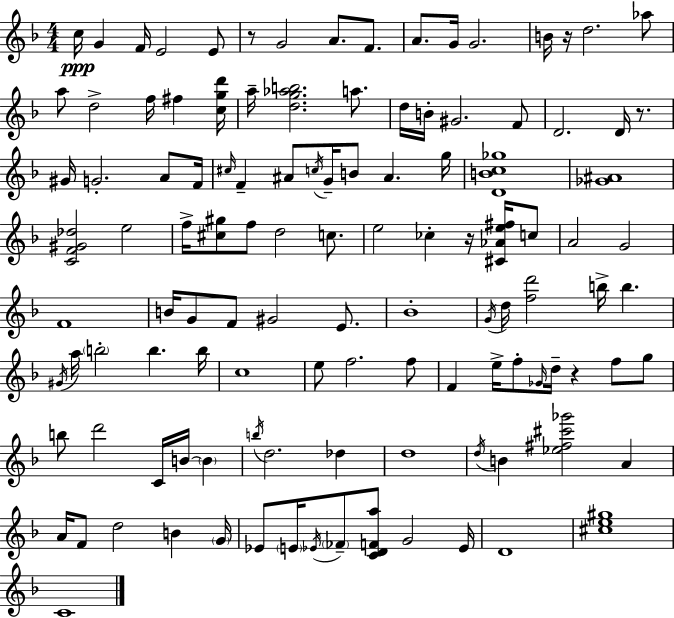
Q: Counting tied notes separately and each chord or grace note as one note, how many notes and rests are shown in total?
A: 116